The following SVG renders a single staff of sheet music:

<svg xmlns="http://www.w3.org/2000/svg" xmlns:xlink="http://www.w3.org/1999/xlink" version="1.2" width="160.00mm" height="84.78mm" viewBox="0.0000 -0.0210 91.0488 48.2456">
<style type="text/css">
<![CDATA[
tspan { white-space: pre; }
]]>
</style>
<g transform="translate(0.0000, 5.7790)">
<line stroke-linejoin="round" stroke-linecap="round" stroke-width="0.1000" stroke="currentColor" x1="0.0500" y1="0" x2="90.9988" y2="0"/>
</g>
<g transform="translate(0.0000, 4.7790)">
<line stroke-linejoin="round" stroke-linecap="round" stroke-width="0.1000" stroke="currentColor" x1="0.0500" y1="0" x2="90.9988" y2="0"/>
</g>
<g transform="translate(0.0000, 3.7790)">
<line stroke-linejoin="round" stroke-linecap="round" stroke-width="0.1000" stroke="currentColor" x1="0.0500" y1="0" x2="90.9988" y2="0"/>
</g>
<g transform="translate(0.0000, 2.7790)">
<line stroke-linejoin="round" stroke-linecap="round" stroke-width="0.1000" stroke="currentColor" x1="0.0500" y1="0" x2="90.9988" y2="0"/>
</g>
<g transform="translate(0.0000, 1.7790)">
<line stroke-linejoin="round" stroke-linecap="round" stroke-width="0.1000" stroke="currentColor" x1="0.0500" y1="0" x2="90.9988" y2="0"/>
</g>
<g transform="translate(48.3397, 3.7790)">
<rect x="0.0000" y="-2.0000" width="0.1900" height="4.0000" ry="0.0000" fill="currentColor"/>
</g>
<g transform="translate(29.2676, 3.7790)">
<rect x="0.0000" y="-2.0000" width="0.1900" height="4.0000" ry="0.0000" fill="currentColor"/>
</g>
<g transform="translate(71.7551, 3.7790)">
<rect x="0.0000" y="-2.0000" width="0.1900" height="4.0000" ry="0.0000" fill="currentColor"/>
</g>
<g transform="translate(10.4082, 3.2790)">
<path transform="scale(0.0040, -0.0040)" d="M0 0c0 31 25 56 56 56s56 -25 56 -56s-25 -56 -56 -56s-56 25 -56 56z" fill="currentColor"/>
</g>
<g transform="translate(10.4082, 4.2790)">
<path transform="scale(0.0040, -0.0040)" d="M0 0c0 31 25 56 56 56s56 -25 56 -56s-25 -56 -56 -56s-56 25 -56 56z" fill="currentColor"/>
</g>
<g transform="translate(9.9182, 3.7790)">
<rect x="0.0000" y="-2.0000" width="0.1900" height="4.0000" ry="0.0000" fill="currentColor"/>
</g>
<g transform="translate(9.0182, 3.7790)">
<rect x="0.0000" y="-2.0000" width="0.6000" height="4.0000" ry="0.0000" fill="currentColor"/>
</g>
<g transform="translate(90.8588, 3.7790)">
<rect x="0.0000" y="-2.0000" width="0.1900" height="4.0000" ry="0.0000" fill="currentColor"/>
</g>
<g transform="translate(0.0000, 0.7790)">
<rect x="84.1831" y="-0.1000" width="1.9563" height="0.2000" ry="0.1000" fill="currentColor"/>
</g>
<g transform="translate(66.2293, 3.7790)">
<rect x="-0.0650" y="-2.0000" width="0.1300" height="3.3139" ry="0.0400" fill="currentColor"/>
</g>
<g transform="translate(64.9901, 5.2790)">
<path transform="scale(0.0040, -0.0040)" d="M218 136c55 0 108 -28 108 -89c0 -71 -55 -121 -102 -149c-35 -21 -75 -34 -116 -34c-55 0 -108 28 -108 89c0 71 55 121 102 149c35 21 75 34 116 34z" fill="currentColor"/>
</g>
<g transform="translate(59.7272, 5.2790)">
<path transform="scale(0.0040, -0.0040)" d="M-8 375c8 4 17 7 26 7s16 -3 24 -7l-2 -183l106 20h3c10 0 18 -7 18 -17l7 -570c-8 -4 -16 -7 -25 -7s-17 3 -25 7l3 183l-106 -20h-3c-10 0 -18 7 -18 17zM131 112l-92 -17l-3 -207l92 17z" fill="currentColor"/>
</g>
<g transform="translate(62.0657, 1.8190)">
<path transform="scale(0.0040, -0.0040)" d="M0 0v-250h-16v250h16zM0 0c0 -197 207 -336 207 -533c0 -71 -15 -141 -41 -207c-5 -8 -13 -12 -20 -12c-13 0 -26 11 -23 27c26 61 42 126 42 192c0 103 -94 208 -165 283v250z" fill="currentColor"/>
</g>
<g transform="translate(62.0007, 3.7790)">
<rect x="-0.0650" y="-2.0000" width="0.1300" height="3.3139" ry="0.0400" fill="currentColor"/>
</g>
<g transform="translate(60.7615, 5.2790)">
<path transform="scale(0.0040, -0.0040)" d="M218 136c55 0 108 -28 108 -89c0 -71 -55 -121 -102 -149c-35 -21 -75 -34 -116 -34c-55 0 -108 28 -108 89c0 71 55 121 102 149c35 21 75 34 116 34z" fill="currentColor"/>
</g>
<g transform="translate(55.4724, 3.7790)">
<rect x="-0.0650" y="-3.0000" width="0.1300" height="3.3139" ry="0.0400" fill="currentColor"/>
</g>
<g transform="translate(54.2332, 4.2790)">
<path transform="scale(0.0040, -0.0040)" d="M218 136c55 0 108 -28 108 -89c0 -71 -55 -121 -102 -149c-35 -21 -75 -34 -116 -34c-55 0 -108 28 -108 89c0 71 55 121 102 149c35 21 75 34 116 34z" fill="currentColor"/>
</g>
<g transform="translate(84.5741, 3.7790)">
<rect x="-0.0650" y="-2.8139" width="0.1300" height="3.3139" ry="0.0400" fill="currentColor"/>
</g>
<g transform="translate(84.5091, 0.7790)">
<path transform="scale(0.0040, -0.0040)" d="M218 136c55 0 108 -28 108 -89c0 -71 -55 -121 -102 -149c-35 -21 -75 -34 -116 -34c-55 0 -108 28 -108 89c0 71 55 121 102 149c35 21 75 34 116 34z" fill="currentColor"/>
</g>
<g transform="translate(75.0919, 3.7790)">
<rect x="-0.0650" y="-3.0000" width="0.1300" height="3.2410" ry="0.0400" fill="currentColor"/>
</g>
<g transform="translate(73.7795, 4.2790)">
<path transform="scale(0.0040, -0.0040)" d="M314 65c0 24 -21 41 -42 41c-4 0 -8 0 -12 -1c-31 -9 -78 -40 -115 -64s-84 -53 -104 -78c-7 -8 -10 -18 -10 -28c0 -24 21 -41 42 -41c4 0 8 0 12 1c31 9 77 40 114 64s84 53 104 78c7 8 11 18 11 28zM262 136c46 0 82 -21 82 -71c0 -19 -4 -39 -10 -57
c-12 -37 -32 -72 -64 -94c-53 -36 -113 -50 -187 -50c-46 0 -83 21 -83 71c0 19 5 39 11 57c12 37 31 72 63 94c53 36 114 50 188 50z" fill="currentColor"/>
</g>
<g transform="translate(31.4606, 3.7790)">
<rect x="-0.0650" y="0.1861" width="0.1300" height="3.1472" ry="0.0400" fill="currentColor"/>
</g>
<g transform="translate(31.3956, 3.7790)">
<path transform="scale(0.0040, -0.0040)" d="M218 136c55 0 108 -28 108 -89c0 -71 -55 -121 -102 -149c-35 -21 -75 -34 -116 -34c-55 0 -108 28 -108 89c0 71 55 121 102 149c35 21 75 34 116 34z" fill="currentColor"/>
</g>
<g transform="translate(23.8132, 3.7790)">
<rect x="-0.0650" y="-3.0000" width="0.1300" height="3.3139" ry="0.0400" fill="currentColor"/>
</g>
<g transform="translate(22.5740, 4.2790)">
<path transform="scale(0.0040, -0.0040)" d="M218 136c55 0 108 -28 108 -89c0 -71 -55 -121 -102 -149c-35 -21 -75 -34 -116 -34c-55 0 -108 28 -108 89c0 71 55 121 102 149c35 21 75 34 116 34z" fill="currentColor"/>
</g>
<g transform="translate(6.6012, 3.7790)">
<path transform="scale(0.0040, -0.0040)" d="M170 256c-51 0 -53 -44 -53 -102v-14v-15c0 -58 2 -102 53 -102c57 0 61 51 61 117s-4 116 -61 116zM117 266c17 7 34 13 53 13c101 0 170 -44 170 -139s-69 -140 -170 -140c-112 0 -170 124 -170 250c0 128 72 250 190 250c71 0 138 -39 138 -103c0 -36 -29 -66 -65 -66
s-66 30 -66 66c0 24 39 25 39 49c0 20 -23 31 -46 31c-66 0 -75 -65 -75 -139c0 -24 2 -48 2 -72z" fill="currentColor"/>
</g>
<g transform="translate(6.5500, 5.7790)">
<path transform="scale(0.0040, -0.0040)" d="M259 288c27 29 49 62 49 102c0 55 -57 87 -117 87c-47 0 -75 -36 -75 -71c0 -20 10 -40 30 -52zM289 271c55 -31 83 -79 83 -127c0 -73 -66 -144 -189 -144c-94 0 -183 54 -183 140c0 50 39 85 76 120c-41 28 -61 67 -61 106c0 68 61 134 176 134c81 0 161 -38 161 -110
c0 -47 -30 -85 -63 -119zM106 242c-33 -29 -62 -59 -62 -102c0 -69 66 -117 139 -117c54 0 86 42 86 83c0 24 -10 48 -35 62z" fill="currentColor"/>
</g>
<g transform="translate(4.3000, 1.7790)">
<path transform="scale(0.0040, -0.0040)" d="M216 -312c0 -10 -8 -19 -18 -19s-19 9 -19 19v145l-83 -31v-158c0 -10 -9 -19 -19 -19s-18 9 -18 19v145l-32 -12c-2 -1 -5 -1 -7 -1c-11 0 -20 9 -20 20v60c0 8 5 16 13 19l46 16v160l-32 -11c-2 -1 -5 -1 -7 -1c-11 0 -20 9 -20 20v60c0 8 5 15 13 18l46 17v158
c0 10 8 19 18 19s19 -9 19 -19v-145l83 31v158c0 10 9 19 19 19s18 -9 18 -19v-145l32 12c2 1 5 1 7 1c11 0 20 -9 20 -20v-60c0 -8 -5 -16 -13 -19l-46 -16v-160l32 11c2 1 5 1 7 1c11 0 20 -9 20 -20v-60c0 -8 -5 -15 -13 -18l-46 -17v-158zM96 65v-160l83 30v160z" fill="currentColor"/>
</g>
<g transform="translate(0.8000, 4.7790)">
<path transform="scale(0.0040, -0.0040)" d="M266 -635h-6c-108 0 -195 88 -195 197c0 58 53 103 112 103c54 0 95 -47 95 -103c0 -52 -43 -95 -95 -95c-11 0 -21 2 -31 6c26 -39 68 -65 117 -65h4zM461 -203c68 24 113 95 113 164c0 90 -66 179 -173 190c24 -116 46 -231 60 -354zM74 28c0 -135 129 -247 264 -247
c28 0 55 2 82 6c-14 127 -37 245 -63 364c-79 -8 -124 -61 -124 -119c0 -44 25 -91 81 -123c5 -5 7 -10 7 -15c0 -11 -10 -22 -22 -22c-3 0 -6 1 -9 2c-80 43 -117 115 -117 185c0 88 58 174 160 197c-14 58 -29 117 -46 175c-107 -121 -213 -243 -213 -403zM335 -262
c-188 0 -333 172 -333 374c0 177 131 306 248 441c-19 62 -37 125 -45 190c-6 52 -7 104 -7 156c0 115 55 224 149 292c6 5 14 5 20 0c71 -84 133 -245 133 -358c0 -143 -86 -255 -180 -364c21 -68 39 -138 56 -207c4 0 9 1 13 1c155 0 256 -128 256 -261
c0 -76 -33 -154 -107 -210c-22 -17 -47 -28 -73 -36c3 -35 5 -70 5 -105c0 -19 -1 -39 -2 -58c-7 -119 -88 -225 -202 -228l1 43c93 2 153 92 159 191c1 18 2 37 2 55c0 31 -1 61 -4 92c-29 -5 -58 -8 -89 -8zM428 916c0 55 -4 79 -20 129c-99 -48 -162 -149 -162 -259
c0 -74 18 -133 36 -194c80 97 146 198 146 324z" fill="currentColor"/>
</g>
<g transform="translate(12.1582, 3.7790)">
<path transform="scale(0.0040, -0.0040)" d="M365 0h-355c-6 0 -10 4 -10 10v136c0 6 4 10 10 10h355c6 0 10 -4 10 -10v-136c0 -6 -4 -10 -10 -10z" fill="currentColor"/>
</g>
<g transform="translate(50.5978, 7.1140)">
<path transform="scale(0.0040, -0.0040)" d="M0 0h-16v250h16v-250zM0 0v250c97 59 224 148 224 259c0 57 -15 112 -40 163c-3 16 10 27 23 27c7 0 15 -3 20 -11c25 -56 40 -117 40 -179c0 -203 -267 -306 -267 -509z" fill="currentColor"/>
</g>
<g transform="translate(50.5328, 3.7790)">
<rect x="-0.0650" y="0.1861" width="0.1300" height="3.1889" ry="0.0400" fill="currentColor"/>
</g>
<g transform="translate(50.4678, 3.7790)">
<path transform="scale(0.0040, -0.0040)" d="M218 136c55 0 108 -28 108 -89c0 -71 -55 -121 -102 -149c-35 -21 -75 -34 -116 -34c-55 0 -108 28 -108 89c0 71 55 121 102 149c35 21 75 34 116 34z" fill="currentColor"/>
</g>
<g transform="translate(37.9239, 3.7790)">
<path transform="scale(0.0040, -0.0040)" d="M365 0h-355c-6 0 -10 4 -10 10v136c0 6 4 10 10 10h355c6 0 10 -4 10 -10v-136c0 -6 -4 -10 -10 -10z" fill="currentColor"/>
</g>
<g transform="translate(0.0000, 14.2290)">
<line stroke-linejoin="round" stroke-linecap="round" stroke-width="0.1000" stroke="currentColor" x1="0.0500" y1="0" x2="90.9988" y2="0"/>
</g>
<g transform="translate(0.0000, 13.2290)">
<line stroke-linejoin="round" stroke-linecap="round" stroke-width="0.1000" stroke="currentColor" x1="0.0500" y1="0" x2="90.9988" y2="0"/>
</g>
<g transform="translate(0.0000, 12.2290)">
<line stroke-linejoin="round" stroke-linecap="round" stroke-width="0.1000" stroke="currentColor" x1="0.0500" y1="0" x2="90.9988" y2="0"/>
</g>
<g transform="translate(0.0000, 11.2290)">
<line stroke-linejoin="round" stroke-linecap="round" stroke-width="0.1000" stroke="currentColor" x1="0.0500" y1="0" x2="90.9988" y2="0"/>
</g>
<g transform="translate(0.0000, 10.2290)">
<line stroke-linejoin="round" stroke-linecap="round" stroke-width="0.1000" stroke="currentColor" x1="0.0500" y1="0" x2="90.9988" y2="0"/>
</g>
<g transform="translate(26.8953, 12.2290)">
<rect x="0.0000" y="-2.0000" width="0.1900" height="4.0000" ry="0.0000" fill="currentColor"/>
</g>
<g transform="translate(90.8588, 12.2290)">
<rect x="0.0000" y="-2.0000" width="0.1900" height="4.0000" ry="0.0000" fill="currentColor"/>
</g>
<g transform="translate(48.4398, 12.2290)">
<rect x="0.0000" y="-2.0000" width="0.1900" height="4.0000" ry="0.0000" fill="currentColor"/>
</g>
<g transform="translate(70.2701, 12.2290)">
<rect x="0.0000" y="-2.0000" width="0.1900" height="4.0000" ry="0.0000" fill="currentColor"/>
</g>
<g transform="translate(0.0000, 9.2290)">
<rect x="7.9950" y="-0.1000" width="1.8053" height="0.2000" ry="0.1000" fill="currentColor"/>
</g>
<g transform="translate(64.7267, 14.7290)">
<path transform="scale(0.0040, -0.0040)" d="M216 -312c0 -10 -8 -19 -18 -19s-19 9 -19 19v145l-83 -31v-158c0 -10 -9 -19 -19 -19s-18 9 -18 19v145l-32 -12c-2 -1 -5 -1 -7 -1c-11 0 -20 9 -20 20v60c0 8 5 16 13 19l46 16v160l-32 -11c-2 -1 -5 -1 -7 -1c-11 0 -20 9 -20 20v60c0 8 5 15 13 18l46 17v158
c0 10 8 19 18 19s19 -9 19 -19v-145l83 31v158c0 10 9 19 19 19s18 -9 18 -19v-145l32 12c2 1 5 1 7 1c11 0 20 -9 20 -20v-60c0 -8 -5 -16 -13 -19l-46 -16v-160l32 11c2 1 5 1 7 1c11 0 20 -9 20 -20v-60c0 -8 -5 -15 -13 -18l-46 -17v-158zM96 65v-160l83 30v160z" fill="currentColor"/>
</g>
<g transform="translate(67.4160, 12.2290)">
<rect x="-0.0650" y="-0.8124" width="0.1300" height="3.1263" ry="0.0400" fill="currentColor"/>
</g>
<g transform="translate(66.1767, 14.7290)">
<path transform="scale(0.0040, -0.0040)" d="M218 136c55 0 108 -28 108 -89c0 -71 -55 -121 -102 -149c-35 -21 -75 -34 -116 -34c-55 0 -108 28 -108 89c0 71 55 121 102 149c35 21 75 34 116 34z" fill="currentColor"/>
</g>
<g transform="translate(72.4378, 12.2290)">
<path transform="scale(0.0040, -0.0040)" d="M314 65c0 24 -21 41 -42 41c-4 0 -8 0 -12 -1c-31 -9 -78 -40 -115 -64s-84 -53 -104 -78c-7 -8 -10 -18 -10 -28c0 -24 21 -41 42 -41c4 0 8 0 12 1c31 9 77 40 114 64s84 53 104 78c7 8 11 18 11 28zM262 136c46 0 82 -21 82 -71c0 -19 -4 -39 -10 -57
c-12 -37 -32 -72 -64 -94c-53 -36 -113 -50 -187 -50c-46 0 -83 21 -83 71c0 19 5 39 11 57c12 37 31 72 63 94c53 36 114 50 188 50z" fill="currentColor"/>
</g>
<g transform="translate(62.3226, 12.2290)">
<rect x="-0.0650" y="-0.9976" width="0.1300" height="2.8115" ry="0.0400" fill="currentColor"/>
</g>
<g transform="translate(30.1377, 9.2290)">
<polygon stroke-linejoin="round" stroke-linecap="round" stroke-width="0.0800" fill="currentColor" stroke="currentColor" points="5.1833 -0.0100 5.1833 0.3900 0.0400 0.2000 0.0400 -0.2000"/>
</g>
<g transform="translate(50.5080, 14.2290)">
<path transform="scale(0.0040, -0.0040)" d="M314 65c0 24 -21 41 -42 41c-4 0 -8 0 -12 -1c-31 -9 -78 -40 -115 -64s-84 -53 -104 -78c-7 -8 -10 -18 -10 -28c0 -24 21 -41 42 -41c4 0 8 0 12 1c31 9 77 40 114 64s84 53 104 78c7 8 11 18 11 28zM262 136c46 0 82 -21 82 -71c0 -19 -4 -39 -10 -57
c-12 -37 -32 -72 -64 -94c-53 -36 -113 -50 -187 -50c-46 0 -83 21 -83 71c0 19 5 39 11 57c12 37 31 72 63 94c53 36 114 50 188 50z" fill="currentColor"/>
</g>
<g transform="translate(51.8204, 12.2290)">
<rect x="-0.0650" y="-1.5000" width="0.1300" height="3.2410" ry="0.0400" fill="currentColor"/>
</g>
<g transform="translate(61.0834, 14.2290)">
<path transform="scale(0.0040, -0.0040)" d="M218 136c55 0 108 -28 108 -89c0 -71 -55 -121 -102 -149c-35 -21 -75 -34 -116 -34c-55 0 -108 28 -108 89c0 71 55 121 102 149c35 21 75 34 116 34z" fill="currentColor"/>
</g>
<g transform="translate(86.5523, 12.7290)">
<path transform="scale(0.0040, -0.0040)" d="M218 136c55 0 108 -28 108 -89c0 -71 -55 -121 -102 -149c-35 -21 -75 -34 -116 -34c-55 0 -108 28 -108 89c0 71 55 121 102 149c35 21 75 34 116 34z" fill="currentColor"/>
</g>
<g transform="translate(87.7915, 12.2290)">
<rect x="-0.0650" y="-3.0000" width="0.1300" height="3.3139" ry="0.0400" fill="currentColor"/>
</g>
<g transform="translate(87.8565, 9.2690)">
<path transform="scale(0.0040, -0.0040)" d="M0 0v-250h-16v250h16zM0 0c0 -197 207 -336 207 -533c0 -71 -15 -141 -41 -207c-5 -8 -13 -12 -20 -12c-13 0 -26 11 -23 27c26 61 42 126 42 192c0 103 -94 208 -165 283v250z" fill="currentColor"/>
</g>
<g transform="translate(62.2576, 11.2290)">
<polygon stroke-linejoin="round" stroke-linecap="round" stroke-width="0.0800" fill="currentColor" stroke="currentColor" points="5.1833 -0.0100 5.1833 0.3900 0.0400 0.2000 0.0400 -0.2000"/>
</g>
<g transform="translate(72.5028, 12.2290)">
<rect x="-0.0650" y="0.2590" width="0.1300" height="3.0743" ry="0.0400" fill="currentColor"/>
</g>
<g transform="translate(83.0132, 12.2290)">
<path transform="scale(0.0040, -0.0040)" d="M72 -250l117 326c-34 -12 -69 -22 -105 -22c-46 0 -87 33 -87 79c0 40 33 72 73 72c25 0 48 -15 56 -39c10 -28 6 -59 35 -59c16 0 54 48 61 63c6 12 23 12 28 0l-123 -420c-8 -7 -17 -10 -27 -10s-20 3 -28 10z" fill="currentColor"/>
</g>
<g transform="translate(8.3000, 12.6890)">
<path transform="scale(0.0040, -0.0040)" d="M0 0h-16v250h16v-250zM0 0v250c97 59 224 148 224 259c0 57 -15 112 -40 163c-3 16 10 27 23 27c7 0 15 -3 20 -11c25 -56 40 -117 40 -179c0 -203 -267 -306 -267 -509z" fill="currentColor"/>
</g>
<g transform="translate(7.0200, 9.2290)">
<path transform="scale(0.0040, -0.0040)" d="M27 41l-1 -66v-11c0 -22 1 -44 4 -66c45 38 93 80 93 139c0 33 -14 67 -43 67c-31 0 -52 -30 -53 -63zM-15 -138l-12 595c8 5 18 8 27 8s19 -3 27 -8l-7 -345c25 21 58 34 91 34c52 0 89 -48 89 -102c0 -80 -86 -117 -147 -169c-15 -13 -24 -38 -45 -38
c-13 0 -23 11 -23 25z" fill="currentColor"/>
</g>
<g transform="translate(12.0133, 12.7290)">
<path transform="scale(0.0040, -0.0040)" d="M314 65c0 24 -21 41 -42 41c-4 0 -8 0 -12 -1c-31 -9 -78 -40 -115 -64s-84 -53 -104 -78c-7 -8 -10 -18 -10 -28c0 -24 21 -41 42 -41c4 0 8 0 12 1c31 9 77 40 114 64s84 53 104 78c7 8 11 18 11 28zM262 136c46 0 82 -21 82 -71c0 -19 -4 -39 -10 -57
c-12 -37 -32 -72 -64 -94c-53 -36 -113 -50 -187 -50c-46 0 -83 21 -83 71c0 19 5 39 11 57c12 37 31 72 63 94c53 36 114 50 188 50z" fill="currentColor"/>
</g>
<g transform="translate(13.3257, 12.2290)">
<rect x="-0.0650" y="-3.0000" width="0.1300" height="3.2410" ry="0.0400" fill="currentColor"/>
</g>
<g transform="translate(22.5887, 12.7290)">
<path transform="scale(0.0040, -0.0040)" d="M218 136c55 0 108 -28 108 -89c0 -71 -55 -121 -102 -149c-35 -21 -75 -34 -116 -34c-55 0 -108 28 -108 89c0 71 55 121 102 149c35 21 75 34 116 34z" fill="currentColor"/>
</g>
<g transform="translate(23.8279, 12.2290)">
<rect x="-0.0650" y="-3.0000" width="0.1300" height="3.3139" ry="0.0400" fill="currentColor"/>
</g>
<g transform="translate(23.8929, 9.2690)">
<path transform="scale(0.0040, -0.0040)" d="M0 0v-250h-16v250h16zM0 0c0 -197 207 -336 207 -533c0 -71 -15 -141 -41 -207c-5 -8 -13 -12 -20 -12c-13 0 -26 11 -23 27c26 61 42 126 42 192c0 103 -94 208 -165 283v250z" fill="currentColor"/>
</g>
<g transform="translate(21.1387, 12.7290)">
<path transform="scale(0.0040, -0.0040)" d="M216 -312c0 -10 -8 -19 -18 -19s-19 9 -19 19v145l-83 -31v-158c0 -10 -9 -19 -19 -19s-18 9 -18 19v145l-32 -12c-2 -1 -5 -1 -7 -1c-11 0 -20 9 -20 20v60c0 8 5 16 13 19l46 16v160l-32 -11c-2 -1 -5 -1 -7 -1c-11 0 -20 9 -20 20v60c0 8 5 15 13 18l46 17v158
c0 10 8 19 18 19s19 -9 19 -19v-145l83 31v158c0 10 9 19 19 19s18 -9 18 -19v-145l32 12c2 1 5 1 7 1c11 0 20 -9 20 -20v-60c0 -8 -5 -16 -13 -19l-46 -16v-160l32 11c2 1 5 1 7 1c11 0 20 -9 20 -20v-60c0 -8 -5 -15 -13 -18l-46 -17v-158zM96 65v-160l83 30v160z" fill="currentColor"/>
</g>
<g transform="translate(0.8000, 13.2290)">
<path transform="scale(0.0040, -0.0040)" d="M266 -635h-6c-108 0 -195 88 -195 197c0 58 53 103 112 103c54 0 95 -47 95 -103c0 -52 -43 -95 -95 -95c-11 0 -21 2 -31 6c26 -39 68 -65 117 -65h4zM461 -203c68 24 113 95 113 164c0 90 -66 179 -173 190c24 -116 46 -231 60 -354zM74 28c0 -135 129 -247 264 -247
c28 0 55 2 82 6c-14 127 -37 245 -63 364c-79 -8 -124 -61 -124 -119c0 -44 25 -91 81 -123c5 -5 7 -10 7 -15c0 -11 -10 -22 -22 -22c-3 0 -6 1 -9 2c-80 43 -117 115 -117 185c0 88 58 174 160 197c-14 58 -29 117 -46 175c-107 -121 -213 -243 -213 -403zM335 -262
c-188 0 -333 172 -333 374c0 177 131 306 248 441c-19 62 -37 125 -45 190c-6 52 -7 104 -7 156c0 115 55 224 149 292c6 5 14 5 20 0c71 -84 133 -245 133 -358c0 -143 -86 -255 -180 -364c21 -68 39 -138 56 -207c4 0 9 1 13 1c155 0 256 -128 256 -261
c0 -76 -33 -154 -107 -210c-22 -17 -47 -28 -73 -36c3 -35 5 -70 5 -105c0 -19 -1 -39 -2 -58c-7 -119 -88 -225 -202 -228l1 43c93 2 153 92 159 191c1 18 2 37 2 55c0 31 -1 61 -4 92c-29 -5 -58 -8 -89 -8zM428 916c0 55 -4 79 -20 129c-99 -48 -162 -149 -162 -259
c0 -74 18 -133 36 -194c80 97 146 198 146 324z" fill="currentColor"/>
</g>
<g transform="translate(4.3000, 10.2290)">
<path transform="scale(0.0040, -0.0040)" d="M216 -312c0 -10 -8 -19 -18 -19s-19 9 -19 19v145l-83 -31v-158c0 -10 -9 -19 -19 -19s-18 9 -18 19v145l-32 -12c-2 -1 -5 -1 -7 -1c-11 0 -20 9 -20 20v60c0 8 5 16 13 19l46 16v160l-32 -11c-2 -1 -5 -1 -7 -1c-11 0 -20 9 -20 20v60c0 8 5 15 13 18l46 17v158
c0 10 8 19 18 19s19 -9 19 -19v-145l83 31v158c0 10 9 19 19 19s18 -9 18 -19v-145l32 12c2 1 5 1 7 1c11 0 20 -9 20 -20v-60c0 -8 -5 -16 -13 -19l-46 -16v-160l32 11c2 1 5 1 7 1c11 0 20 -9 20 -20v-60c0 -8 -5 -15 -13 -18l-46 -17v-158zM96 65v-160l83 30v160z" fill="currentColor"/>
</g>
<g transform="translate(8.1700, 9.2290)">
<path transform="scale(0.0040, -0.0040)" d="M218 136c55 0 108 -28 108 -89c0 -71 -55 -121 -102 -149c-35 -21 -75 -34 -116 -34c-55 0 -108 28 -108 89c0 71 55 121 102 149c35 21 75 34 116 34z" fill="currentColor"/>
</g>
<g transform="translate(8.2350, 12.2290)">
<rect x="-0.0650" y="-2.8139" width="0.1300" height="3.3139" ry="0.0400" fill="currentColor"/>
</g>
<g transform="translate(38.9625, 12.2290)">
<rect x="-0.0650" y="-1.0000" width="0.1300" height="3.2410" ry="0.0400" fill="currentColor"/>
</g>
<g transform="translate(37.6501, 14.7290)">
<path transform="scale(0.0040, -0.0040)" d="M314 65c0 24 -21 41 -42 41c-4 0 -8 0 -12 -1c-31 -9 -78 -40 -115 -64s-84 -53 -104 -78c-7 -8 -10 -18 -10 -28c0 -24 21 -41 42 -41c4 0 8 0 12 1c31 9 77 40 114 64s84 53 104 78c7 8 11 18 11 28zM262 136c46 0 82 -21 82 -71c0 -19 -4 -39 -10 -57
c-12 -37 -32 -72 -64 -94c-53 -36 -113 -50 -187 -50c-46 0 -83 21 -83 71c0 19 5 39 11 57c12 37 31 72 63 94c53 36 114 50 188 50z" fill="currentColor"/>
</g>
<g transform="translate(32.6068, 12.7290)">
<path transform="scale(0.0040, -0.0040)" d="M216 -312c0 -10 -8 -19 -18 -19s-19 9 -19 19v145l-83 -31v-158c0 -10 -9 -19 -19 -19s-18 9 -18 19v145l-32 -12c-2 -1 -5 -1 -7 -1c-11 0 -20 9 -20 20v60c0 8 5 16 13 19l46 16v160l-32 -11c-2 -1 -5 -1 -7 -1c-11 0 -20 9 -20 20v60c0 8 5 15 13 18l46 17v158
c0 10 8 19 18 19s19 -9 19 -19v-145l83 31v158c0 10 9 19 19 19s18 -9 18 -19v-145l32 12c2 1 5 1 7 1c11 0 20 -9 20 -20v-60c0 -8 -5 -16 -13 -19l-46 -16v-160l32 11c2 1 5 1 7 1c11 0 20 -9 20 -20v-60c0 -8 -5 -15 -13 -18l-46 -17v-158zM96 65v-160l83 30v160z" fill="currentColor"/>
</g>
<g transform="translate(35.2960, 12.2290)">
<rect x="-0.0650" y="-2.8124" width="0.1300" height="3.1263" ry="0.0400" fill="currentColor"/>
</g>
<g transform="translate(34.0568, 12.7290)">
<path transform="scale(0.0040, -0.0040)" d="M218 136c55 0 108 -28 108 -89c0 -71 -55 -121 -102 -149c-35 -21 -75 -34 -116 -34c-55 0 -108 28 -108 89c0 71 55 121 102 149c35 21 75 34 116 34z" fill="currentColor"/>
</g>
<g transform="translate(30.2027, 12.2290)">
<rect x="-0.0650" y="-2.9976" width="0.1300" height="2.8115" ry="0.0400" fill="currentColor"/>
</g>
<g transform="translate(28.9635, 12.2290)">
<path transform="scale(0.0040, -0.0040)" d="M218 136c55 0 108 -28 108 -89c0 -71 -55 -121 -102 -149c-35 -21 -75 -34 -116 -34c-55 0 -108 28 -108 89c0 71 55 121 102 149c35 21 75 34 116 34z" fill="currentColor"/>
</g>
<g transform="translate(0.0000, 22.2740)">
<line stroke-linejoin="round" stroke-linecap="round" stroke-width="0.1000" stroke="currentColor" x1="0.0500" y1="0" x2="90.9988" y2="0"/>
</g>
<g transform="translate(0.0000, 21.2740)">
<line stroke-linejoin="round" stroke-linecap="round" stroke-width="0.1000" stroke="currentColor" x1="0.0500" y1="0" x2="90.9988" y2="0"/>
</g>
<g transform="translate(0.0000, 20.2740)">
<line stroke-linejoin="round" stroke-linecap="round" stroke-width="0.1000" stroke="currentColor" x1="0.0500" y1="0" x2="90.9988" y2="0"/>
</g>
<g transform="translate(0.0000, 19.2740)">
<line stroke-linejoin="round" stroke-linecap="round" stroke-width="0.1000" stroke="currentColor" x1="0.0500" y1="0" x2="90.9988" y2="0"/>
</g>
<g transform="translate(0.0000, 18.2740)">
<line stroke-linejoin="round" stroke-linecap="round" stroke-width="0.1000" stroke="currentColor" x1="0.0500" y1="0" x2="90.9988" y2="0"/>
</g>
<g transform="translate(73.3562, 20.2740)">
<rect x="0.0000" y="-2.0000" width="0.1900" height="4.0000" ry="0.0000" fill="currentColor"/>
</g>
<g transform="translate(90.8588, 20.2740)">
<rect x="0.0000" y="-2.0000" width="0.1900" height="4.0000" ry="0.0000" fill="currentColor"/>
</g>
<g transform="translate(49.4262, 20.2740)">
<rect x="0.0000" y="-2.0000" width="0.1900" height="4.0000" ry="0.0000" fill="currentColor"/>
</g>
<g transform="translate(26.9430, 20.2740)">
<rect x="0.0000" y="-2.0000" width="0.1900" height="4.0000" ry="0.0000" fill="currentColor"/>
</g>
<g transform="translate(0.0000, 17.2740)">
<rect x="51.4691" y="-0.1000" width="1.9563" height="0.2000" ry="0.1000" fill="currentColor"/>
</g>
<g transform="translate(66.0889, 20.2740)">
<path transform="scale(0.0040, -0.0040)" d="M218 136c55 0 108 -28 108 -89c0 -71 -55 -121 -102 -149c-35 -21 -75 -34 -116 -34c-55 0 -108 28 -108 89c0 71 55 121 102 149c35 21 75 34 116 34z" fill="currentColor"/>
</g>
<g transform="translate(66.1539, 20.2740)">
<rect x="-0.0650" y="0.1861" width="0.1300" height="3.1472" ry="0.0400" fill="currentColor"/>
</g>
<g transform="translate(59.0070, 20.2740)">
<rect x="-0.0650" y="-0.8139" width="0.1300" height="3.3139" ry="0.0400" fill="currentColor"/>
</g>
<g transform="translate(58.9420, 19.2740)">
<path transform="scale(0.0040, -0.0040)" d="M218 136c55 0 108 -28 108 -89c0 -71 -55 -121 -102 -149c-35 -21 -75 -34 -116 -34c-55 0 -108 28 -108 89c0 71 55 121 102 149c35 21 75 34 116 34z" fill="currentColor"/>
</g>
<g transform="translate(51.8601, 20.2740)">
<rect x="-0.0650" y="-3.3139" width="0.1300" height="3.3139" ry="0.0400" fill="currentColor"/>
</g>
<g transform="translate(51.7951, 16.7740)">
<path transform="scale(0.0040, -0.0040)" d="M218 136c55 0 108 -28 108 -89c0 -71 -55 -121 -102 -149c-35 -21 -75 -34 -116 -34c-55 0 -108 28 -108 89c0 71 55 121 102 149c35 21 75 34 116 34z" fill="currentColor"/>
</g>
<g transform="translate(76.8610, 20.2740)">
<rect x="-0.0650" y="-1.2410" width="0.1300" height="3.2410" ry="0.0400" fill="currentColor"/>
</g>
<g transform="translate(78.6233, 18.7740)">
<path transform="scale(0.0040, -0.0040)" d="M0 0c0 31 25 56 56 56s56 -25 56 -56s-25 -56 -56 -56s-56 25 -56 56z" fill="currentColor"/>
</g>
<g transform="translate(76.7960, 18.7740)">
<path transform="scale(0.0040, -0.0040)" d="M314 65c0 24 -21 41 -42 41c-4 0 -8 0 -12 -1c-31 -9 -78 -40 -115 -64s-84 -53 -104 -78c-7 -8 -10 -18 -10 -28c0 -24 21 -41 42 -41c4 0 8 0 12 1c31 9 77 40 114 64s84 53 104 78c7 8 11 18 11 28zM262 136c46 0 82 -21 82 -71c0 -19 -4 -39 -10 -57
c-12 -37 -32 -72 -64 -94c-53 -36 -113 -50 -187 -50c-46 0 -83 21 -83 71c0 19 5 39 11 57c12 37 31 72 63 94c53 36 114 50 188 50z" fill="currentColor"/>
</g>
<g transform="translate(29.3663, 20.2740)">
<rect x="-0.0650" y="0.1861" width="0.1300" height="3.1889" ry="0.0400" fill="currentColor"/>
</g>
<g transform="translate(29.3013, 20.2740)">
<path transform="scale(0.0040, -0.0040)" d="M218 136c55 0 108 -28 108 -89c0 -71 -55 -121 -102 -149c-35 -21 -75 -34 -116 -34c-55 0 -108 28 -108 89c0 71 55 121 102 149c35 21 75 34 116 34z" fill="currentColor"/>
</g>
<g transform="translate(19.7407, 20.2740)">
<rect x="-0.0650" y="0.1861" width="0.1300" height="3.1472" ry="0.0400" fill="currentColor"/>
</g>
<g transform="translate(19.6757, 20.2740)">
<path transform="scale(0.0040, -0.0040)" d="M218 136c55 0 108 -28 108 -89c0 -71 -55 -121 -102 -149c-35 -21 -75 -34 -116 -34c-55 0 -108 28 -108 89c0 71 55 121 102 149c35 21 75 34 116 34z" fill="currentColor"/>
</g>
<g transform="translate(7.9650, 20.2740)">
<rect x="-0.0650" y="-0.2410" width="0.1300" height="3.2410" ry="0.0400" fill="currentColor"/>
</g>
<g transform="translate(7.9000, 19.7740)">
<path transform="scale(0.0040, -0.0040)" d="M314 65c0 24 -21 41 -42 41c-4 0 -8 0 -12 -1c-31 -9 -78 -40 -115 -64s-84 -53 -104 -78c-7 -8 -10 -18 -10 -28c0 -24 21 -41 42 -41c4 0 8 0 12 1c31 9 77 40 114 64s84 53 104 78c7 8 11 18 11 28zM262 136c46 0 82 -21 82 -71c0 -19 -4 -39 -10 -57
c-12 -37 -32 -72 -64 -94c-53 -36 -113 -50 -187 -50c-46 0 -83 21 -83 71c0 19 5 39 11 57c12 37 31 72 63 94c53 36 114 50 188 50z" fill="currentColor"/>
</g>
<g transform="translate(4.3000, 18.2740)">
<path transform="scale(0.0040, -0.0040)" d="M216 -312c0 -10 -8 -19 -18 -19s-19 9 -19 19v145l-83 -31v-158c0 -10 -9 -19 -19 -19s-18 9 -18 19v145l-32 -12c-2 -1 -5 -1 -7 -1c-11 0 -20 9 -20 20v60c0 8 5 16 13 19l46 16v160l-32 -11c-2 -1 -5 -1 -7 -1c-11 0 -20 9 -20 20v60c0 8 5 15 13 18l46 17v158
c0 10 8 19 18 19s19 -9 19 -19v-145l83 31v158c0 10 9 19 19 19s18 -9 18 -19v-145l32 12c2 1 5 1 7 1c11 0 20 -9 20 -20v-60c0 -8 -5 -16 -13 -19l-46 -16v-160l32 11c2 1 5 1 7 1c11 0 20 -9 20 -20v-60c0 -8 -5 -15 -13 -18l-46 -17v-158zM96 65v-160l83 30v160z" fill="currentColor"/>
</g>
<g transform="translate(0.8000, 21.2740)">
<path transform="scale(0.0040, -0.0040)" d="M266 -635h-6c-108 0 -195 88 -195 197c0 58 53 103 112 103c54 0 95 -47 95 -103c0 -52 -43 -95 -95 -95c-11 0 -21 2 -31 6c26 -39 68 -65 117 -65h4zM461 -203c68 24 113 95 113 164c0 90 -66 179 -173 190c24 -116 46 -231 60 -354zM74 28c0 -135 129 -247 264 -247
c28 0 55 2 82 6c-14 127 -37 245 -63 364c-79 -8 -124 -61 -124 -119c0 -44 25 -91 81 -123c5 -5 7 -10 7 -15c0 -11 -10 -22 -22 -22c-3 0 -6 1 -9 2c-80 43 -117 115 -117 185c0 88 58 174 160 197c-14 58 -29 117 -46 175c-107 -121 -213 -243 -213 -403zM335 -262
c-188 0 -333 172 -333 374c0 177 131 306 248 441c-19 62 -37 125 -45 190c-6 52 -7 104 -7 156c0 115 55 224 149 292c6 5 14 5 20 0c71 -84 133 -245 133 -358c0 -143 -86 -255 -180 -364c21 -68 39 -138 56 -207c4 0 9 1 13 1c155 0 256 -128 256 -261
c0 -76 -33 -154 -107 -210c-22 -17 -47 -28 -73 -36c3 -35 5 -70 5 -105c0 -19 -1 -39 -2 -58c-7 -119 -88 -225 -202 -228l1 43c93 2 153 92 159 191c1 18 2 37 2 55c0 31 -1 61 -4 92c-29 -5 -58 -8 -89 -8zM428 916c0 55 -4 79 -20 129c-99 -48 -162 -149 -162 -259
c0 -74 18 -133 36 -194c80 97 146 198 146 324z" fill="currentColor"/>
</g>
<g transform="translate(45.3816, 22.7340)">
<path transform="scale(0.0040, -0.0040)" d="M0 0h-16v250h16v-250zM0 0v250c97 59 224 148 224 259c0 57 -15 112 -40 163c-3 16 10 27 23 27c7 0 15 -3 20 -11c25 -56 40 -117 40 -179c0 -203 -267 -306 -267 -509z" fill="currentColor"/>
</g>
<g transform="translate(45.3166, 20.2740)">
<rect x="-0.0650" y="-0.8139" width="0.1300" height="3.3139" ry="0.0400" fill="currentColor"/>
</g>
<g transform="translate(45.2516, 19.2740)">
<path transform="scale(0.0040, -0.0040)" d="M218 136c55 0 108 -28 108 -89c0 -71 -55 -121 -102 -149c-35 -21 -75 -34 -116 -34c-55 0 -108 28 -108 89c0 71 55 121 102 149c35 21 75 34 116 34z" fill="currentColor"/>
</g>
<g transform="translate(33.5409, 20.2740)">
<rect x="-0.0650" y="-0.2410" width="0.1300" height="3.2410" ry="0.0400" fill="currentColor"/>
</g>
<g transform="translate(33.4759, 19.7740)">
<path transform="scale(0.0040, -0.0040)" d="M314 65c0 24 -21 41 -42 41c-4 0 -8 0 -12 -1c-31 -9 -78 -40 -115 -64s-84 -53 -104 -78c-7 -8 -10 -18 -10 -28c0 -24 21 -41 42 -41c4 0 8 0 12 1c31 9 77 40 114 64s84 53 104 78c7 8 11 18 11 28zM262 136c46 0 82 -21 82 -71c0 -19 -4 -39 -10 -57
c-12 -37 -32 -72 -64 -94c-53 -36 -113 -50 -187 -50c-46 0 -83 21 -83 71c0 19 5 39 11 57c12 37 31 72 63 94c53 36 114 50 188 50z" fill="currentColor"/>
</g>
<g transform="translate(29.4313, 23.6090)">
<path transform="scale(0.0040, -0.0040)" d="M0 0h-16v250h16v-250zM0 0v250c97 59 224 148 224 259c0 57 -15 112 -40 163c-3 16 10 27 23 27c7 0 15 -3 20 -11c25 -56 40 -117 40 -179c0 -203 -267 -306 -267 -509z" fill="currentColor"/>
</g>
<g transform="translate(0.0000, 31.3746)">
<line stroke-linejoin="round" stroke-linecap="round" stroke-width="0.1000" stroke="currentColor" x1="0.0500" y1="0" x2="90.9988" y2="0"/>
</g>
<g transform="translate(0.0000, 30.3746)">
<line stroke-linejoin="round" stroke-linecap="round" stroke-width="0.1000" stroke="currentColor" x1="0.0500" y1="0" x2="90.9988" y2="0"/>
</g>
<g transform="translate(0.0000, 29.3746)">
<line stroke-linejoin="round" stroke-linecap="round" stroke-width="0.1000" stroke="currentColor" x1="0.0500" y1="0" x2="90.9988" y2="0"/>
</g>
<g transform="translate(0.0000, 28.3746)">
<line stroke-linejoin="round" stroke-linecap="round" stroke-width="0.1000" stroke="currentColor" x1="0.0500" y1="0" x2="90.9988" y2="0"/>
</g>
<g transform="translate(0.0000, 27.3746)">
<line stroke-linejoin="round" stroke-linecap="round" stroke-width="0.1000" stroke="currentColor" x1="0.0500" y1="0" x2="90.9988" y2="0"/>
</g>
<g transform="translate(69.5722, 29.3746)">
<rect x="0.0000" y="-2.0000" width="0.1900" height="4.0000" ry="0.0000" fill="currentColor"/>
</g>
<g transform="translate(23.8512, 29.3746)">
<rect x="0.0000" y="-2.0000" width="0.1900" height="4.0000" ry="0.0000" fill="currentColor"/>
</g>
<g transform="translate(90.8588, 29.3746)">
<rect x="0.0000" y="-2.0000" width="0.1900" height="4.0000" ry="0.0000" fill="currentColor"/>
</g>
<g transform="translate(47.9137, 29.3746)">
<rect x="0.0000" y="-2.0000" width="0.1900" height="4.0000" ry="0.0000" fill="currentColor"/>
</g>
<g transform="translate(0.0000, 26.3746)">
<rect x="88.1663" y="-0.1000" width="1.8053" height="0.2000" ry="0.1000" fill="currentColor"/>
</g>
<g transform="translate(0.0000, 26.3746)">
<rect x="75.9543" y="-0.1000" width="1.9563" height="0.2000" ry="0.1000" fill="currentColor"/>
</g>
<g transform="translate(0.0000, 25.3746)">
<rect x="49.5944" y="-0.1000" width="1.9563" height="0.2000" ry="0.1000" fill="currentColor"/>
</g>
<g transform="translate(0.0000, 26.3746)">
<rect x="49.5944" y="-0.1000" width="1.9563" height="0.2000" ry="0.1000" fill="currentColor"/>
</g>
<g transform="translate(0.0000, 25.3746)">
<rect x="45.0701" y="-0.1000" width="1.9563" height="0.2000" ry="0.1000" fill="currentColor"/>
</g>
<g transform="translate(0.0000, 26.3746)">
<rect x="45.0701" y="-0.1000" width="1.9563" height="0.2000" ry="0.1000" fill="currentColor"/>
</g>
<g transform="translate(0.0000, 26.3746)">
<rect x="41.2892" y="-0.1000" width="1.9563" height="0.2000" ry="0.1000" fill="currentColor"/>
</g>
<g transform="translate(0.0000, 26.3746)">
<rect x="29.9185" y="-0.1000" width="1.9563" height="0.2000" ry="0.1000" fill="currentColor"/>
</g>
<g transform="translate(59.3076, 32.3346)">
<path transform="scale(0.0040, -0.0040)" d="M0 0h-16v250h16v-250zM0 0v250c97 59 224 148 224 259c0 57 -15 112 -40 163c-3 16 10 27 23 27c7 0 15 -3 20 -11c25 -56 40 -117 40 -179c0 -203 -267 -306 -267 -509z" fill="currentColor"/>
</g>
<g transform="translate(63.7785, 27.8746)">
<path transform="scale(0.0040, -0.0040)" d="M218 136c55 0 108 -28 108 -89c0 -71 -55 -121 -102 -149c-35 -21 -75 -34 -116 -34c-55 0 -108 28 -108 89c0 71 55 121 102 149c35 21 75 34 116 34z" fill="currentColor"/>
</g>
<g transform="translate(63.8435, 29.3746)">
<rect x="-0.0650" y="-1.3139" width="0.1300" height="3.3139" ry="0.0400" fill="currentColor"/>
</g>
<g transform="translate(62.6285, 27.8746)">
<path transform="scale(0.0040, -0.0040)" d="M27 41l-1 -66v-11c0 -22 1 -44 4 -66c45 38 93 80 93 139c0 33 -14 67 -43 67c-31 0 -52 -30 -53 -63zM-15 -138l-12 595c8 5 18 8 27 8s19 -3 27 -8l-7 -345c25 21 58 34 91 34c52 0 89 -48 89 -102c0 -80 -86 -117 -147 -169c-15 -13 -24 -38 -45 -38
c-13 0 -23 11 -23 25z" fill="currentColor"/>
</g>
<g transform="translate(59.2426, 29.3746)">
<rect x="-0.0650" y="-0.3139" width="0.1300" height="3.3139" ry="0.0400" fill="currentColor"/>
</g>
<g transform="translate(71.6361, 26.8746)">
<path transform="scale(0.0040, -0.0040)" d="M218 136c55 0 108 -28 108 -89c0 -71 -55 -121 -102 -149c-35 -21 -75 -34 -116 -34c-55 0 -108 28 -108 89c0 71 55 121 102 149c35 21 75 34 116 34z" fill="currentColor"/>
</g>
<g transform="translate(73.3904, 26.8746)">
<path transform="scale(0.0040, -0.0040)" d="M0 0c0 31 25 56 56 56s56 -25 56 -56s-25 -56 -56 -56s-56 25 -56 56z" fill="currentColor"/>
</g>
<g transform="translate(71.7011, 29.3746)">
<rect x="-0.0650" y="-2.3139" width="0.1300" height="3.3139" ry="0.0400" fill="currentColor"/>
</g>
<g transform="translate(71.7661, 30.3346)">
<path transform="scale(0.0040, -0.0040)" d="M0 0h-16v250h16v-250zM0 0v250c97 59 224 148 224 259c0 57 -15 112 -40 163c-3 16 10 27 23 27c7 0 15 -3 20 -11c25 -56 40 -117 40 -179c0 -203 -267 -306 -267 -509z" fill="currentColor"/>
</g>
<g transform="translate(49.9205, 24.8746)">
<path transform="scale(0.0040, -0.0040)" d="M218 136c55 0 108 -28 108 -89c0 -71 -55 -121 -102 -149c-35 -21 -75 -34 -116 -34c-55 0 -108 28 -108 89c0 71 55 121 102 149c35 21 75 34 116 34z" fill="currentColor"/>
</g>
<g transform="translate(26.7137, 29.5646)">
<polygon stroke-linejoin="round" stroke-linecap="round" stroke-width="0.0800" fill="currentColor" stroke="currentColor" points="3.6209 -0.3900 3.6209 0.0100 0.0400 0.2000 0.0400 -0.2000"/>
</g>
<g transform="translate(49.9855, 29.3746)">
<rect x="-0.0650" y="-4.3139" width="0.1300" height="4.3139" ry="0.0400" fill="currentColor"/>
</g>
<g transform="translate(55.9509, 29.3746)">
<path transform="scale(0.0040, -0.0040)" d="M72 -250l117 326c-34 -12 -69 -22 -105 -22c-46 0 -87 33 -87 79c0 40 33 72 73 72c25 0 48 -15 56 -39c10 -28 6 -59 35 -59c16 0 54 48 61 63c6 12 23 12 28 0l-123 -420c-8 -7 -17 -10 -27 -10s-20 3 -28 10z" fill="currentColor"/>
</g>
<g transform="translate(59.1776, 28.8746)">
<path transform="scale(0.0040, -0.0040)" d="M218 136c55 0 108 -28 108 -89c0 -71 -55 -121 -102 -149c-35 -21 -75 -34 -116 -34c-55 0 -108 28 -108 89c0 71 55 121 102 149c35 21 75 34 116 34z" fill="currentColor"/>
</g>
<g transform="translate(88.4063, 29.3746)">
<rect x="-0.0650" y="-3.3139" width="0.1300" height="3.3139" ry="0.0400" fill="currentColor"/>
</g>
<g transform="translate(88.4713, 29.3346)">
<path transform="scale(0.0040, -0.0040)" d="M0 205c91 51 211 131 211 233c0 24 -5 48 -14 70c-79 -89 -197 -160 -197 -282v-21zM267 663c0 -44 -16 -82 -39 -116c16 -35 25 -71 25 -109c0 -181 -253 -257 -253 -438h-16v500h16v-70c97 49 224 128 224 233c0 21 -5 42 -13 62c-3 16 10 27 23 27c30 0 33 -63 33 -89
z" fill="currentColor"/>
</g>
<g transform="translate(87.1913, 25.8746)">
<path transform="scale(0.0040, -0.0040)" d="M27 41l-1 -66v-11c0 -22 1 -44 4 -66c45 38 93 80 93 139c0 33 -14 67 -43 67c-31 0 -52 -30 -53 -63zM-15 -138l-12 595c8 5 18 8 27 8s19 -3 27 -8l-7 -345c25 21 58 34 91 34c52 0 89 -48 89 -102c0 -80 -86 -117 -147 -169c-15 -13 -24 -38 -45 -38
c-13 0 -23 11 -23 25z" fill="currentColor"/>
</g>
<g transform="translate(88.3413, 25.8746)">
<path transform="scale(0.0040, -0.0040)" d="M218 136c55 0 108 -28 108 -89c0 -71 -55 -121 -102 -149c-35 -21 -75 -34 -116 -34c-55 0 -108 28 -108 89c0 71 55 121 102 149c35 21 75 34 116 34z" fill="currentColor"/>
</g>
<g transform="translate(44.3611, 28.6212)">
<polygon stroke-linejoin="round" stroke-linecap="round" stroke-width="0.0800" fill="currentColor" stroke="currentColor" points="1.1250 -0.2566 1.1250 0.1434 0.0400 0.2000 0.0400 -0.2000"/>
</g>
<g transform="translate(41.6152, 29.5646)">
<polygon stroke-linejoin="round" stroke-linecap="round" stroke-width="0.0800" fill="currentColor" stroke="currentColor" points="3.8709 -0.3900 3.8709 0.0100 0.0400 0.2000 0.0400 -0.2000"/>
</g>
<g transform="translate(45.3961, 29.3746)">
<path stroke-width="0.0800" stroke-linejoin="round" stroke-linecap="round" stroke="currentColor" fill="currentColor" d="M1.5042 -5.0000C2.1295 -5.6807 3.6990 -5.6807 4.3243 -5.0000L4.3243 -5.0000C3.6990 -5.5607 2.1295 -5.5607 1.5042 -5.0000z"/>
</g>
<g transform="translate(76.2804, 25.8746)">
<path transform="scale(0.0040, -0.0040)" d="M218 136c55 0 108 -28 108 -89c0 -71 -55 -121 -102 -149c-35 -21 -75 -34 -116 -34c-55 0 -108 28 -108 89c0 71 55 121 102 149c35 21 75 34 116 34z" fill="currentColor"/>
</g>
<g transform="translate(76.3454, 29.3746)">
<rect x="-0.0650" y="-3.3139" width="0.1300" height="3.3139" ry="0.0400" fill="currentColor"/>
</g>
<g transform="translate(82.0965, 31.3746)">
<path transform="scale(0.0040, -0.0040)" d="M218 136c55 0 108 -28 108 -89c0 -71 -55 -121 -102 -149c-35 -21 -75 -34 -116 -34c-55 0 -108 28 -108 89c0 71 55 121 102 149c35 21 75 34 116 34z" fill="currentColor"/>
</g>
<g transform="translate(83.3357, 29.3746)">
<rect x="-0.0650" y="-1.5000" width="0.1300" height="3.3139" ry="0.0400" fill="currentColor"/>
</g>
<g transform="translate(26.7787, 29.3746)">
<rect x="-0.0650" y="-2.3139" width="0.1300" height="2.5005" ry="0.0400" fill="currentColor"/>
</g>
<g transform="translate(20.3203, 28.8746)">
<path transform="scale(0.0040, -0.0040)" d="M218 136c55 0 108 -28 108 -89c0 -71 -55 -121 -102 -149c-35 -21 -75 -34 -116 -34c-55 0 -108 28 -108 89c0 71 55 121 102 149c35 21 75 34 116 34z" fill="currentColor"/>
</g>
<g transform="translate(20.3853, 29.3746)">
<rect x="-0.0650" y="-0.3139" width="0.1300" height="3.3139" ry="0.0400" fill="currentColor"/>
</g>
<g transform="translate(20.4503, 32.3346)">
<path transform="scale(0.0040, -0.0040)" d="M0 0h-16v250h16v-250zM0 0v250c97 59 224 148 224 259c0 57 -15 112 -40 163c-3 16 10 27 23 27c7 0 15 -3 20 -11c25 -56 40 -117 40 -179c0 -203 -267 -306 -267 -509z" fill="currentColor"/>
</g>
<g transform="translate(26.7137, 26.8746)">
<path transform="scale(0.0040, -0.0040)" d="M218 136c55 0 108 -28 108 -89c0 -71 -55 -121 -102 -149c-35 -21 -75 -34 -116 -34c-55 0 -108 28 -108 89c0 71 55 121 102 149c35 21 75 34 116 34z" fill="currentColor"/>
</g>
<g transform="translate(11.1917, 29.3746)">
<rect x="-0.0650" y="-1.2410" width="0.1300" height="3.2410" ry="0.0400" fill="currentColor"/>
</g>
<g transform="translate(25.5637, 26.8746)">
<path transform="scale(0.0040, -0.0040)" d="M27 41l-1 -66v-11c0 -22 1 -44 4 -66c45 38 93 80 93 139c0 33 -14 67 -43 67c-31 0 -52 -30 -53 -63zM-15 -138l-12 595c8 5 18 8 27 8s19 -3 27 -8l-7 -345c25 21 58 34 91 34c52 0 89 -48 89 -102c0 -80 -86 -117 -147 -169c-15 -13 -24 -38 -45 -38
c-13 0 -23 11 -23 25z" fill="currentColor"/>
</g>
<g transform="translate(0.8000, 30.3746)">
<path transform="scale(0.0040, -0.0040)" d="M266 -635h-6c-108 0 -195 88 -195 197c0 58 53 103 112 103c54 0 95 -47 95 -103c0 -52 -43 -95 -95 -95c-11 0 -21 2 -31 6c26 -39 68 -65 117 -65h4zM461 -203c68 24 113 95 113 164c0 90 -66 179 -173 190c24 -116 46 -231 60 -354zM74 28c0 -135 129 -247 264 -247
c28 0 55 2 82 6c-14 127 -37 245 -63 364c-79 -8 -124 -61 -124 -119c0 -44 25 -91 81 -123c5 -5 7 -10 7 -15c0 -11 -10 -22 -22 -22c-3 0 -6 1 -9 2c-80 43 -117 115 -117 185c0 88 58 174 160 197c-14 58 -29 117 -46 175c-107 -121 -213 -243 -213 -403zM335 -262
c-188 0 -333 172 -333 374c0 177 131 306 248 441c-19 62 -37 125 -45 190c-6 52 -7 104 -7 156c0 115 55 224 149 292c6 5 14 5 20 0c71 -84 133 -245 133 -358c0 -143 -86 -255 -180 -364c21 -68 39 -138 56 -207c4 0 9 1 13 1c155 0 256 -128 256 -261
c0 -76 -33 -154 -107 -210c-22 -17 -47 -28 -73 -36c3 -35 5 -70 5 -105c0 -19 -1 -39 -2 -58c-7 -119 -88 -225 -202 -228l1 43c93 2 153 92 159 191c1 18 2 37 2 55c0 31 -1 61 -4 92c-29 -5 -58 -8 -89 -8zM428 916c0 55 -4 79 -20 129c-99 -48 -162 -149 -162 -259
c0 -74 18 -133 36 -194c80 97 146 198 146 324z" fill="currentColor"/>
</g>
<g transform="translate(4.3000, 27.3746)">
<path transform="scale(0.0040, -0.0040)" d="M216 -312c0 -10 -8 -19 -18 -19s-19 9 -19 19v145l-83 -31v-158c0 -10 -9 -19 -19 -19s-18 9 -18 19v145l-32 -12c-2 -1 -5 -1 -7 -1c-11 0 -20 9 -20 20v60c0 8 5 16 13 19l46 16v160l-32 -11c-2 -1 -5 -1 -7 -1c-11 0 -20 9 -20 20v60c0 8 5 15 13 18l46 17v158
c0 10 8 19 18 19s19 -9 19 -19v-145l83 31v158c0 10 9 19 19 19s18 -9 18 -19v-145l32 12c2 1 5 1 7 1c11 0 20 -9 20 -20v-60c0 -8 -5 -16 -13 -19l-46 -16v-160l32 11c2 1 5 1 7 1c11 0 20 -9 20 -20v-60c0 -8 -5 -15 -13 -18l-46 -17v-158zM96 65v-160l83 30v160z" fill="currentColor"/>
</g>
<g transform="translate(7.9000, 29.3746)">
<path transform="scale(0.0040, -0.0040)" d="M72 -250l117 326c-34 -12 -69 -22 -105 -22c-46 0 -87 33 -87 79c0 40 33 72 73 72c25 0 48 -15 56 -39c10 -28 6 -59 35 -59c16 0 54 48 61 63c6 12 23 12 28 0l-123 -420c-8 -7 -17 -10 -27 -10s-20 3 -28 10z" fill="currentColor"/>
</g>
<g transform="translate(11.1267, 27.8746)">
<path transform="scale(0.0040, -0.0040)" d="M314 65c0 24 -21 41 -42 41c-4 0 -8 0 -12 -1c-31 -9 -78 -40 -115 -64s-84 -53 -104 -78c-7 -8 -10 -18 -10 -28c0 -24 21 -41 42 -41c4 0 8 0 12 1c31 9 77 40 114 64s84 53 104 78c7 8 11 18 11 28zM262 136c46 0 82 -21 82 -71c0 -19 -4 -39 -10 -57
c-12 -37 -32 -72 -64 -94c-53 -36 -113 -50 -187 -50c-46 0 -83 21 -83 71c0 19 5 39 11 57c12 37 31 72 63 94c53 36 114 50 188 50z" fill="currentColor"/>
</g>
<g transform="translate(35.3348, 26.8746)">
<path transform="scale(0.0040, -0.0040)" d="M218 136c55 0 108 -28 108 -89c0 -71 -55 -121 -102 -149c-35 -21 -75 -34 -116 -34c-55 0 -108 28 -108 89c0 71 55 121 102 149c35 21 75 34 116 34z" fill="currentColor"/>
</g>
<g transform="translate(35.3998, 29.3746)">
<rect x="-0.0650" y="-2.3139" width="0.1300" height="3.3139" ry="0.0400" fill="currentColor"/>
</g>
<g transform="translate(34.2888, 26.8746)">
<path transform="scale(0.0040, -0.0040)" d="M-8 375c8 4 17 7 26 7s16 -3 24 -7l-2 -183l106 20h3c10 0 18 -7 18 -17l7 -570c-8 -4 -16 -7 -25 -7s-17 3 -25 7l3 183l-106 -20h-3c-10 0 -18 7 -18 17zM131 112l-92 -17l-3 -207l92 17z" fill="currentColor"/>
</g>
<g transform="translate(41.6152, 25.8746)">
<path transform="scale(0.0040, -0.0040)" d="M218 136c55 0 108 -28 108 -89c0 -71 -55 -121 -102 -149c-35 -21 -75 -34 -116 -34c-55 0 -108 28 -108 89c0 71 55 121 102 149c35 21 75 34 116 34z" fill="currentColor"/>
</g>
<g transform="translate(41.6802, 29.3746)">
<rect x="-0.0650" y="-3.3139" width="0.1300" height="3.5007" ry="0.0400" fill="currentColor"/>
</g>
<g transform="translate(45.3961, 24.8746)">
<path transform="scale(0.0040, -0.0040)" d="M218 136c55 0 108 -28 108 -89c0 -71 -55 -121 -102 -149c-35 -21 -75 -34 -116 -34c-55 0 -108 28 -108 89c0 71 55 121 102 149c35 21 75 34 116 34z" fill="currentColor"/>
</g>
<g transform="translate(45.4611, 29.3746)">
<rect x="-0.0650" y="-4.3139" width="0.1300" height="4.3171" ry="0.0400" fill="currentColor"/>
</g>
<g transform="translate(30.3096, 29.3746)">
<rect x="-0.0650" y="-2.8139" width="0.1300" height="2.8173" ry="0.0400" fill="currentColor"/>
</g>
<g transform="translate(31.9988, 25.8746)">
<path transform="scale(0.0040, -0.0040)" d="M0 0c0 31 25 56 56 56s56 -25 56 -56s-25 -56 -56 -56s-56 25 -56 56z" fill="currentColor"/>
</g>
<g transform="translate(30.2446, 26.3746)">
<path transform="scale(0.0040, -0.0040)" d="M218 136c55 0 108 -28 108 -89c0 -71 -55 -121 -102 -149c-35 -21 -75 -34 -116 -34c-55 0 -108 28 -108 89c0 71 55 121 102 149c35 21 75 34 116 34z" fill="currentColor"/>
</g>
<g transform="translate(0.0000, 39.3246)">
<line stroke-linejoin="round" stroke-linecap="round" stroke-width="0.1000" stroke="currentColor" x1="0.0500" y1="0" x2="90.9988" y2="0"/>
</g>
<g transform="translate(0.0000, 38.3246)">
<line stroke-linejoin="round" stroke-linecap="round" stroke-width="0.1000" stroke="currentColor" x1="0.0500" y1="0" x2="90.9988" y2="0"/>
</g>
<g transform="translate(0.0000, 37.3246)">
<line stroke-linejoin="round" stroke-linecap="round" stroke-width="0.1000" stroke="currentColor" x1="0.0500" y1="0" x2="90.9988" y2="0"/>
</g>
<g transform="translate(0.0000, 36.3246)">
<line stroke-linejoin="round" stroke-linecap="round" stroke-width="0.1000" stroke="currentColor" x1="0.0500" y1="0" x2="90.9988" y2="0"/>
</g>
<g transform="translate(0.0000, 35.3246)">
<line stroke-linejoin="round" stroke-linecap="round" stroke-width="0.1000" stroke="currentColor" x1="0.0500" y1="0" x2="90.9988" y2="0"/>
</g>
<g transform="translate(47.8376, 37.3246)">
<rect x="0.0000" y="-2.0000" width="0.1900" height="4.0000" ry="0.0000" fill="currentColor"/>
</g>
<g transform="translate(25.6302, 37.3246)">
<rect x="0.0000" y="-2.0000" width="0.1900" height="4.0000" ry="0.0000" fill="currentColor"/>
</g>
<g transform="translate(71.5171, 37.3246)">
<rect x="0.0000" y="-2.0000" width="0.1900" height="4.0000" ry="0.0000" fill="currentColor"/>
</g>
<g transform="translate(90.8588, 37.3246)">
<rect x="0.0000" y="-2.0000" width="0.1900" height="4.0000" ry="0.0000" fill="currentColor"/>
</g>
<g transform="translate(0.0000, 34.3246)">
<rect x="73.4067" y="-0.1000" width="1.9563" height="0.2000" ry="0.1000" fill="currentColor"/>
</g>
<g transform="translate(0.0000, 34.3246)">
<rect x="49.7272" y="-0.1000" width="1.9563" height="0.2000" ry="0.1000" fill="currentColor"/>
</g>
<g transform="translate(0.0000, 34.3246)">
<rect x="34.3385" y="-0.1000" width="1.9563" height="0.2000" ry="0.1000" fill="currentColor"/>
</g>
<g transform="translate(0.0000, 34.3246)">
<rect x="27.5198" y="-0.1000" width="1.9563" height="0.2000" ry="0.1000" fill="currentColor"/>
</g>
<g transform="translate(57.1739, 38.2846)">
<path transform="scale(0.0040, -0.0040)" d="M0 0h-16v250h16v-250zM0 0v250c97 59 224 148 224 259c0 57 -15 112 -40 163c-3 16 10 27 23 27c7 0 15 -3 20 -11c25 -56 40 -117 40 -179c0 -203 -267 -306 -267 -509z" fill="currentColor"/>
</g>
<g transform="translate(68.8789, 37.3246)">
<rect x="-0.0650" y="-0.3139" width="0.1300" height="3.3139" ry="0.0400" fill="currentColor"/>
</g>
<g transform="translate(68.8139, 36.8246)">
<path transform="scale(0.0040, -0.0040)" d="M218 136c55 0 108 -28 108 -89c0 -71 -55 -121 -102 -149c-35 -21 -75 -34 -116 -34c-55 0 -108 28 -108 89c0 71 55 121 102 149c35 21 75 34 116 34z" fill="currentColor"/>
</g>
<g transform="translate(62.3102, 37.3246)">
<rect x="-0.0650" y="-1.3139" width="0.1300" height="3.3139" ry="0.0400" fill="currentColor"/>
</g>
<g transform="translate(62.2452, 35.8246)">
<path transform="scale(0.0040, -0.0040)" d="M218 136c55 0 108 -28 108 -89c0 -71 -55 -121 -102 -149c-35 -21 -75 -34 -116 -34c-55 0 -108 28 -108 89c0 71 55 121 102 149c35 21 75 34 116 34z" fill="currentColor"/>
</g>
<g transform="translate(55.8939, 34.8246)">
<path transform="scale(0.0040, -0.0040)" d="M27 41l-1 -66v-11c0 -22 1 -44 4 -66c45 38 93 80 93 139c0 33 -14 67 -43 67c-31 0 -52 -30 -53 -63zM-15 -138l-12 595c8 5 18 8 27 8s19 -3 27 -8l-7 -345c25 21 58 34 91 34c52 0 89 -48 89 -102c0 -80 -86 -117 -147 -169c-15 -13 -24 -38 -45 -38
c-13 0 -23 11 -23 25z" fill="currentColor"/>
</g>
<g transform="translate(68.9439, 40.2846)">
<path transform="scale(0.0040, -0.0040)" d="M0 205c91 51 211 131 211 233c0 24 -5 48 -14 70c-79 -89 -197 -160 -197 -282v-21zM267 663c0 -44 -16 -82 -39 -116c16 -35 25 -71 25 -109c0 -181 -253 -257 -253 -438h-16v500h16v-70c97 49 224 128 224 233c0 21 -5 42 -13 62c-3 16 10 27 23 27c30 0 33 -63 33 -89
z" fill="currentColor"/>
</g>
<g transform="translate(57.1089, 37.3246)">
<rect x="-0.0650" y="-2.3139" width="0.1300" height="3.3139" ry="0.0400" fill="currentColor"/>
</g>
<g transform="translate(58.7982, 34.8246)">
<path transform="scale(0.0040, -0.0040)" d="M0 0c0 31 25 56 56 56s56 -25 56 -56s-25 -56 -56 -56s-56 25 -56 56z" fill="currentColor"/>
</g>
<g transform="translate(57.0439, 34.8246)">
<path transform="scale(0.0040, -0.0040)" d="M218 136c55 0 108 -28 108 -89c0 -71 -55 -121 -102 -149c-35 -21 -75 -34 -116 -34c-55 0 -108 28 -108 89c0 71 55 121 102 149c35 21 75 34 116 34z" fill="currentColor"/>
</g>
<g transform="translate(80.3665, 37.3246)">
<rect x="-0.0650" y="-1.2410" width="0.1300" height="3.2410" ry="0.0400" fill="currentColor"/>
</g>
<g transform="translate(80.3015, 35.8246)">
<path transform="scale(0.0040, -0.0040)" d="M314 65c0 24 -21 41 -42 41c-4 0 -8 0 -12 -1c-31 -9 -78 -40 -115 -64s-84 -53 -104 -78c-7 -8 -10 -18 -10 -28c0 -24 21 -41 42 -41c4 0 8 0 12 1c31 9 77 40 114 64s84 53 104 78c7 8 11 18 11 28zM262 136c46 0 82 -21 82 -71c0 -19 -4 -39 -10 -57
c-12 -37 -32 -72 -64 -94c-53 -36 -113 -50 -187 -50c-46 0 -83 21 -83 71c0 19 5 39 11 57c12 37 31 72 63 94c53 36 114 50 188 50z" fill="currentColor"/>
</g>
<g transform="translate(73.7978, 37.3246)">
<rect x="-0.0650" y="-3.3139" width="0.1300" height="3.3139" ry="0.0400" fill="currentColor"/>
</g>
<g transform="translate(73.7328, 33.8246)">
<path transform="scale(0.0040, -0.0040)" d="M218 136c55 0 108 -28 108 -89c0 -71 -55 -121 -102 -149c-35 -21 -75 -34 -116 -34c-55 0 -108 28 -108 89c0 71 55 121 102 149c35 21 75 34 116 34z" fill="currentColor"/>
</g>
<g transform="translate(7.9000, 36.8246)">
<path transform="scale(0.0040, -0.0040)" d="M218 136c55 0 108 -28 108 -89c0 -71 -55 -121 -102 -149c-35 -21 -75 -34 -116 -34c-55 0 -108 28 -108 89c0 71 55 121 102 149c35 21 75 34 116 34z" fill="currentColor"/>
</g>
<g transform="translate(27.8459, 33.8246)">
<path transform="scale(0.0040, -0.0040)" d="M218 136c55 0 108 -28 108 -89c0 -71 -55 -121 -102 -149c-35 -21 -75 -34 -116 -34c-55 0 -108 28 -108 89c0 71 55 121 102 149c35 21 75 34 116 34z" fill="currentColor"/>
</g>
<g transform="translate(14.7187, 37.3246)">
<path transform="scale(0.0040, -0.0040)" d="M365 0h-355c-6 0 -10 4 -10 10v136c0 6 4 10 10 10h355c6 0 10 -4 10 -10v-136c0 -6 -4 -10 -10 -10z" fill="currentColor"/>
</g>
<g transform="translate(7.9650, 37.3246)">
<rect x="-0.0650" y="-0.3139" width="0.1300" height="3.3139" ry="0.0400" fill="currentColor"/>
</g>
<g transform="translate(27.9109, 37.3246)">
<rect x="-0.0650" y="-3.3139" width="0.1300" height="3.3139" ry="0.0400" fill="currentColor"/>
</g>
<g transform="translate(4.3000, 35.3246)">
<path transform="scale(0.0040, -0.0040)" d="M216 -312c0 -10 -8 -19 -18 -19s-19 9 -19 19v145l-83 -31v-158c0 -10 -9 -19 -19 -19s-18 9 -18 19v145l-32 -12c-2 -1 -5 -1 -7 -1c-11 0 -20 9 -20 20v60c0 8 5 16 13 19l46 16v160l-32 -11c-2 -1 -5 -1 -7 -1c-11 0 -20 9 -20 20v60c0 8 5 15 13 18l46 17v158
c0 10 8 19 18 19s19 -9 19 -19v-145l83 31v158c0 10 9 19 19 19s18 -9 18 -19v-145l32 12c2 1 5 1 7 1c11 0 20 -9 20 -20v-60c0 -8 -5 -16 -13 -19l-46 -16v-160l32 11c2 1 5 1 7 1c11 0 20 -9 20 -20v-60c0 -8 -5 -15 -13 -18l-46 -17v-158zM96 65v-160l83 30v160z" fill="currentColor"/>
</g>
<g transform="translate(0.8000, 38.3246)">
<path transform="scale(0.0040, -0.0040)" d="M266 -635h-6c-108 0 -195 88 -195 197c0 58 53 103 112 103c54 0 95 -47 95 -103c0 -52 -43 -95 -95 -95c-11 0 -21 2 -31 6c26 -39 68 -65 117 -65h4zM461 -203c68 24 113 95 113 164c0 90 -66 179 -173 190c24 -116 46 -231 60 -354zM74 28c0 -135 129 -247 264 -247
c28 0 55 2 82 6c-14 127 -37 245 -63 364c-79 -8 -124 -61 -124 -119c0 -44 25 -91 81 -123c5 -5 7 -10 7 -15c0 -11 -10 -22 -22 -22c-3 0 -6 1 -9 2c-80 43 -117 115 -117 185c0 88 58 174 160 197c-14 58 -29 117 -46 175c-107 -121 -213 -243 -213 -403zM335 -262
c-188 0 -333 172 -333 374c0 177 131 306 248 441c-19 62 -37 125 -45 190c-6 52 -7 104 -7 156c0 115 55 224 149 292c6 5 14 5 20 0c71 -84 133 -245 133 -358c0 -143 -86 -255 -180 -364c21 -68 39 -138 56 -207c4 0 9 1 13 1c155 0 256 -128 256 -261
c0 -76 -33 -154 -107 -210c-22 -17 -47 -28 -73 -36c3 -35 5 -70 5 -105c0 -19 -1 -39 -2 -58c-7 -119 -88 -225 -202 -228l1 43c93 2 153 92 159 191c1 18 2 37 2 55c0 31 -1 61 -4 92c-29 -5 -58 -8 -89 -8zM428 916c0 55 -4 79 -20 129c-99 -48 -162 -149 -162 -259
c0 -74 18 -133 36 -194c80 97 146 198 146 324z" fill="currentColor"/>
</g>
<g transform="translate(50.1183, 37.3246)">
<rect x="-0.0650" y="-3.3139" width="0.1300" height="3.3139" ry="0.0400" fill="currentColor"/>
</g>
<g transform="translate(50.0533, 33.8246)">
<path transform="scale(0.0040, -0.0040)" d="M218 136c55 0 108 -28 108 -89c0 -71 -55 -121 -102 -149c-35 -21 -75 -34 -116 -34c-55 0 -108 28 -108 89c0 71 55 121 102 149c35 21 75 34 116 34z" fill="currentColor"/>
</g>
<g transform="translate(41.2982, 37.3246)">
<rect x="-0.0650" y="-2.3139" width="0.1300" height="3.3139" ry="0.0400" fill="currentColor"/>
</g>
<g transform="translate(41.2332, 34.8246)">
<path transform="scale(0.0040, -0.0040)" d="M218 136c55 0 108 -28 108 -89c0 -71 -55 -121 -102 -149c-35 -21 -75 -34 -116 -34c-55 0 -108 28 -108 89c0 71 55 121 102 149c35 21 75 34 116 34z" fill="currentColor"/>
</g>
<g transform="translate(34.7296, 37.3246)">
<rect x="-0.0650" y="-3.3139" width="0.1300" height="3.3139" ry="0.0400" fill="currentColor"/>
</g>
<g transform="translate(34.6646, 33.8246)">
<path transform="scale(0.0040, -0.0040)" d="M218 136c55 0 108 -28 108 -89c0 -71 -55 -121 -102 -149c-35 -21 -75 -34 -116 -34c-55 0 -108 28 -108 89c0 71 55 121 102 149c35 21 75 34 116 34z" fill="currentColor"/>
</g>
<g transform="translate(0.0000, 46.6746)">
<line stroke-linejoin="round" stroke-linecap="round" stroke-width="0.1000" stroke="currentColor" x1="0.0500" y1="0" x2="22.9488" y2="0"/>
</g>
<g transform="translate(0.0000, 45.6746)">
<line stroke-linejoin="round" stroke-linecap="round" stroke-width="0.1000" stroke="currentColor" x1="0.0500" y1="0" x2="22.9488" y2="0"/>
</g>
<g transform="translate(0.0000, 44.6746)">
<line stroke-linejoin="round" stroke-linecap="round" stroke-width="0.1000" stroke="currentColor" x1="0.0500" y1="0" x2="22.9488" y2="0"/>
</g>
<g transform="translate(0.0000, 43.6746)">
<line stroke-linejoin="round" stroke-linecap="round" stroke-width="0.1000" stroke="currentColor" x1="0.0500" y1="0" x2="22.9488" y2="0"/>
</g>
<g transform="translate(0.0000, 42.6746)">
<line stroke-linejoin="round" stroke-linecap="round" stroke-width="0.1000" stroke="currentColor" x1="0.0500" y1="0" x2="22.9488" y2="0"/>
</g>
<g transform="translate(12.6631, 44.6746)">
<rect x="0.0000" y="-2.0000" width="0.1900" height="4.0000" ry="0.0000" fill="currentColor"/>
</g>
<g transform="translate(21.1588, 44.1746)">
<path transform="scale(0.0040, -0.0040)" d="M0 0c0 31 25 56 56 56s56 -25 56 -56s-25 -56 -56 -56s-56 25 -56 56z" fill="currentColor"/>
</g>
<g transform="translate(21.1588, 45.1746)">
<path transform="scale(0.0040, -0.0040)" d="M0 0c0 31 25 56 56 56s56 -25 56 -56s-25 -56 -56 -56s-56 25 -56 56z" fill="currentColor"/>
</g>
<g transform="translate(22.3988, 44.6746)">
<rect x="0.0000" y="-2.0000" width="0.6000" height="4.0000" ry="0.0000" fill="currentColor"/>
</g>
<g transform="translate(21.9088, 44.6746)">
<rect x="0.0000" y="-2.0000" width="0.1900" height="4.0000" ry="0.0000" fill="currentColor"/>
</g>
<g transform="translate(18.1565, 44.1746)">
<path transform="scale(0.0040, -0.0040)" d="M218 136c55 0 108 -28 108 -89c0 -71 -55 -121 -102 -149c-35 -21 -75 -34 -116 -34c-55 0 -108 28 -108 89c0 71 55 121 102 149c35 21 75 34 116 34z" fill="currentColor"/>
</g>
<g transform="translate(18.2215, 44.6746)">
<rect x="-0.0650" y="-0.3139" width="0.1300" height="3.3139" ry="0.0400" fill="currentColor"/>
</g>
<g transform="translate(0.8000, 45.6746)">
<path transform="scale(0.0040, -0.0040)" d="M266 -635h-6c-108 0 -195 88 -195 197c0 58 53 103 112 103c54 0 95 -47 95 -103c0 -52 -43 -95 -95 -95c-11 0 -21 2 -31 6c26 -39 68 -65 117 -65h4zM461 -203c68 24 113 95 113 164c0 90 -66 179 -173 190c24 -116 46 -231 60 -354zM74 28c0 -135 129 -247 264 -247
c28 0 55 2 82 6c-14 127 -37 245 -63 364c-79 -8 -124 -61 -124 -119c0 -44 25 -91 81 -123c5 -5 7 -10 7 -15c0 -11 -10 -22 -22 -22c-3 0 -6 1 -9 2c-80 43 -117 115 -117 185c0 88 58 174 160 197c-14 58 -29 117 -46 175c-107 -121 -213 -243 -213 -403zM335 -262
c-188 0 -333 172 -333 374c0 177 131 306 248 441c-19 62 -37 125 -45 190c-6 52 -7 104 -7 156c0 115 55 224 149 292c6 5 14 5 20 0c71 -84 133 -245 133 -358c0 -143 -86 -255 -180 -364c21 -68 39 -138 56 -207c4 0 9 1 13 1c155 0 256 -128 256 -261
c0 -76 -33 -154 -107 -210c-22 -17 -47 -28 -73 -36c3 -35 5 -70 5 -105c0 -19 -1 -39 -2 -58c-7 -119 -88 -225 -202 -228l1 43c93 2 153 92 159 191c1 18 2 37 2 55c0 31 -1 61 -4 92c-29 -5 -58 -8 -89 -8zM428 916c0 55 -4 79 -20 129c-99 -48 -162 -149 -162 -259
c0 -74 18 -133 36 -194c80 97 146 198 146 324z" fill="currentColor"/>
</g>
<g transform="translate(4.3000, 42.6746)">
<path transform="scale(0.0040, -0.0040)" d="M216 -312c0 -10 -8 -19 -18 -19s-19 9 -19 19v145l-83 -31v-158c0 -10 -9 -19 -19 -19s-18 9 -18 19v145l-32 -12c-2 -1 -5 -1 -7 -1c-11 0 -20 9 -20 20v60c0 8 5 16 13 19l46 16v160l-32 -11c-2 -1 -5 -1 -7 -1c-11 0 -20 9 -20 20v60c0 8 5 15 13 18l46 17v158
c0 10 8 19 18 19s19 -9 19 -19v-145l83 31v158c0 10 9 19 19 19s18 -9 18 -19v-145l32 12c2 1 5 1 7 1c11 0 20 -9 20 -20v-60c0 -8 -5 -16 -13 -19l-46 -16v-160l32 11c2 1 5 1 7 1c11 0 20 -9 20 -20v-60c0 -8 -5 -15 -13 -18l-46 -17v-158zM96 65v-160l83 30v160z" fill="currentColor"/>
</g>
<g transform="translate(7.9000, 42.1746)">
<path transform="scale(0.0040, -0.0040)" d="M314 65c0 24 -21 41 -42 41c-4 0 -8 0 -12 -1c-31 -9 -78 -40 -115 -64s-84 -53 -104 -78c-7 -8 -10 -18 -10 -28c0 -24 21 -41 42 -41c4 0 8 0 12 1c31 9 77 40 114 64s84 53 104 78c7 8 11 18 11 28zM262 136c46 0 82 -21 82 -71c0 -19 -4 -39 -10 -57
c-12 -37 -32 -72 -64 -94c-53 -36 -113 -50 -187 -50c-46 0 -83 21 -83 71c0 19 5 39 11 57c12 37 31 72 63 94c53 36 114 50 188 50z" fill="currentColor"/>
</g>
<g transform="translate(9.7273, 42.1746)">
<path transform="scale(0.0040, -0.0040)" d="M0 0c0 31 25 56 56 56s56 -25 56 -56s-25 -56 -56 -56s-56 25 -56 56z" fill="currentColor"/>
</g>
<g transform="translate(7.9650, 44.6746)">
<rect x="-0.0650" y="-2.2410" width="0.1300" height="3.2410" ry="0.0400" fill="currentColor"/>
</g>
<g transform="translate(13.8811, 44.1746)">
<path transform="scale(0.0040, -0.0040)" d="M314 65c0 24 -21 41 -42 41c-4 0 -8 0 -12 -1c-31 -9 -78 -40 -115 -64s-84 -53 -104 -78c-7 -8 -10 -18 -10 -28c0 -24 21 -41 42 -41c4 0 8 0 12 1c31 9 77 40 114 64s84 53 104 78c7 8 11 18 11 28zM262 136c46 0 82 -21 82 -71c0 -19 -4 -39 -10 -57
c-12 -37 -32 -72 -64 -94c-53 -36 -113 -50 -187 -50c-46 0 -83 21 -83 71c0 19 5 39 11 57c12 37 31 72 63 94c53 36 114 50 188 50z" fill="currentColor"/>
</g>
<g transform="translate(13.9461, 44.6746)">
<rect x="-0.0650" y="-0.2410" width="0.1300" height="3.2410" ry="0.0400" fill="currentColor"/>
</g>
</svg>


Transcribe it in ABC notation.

X:1
T:
M:6/8
L:1/8
K:G
|: z4 A2 | B2 z4 | B A2 =F =F2 | A4 a2 |
_a =A4 ^A | B ^A D4 | E4 E ^D | B4 z A |
c4 B2 | B c4 d | b2 d2 B2 | e6 |
z e4 c | _g a3/2 =g2 b d'/2- | d'2 z c _e2 | g3/2 b2 E2 _b/2 |
c2 z4 | b2 b2 g2 | b2 _g3/2 e2 c/2 | b2 e4 |
g6 | c4 c2 :|